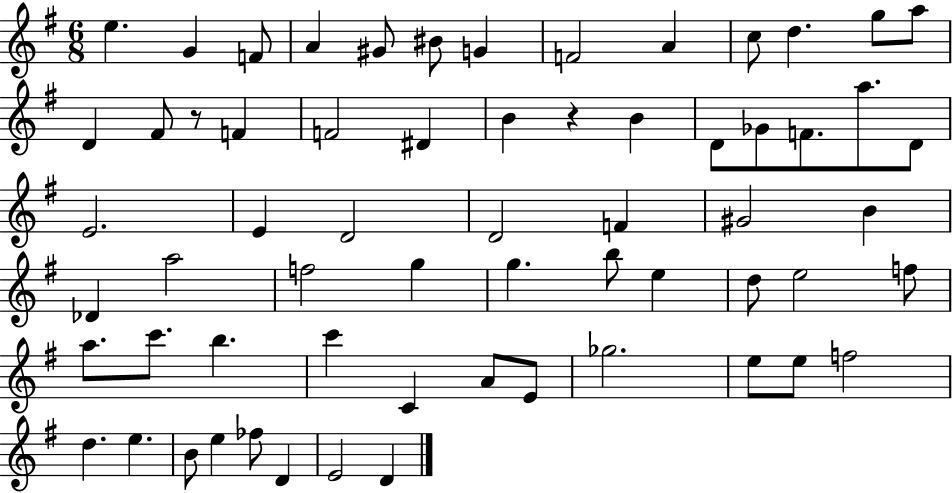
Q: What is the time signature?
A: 6/8